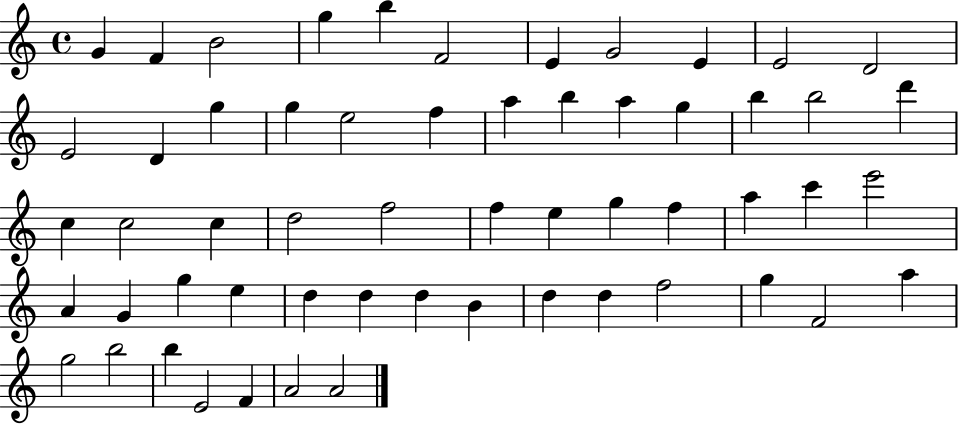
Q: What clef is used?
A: treble